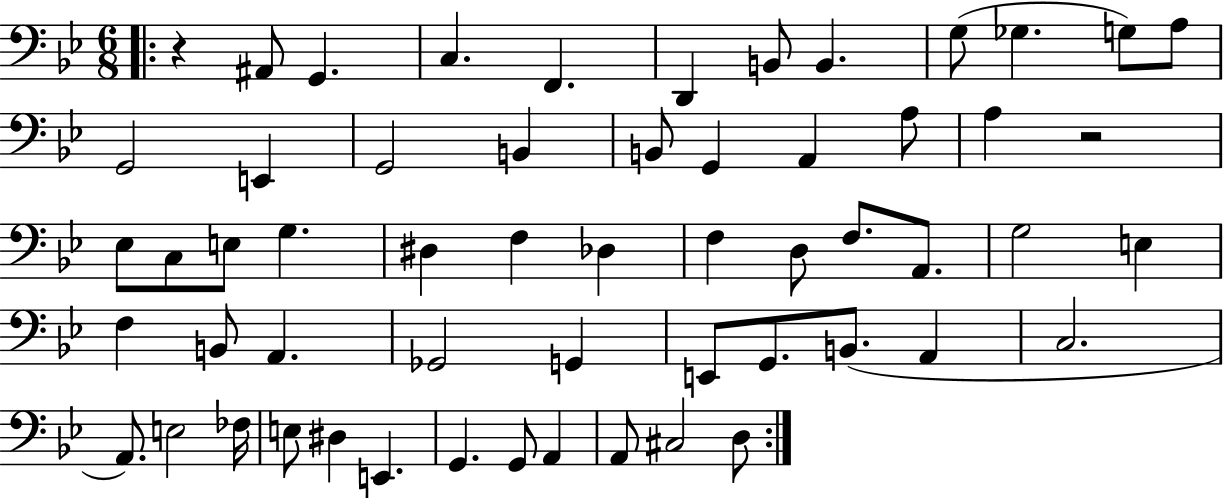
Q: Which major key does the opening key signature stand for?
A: Bb major